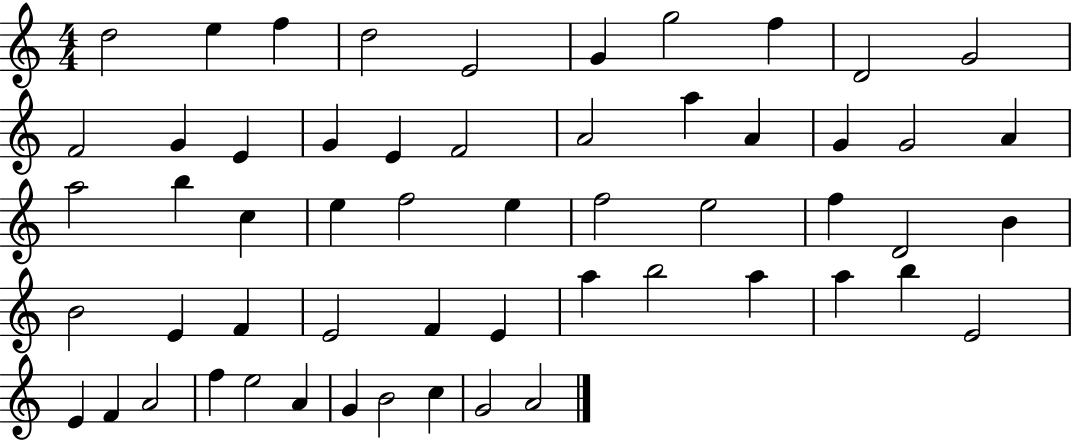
D5/h E5/q F5/q D5/h E4/h G4/q G5/h F5/q D4/h G4/h F4/h G4/q E4/q G4/q E4/q F4/h A4/h A5/q A4/q G4/q G4/h A4/q A5/h B5/q C5/q E5/q F5/h E5/q F5/h E5/h F5/q D4/h B4/q B4/h E4/q F4/q E4/h F4/q E4/q A5/q B5/h A5/q A5/q B5/q E4/h E4/q F4/q A4/h F5/q E5/h A4/q G4/q B4/h C5/q G4/h A4/h